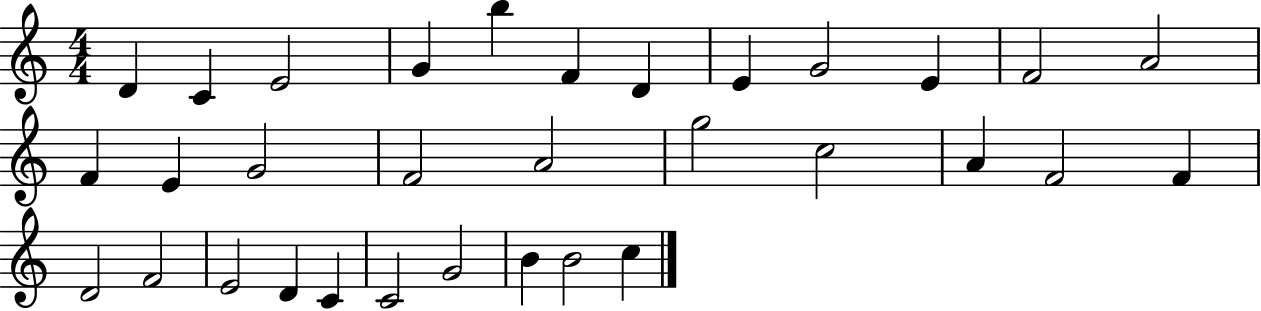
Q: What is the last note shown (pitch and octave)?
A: C5